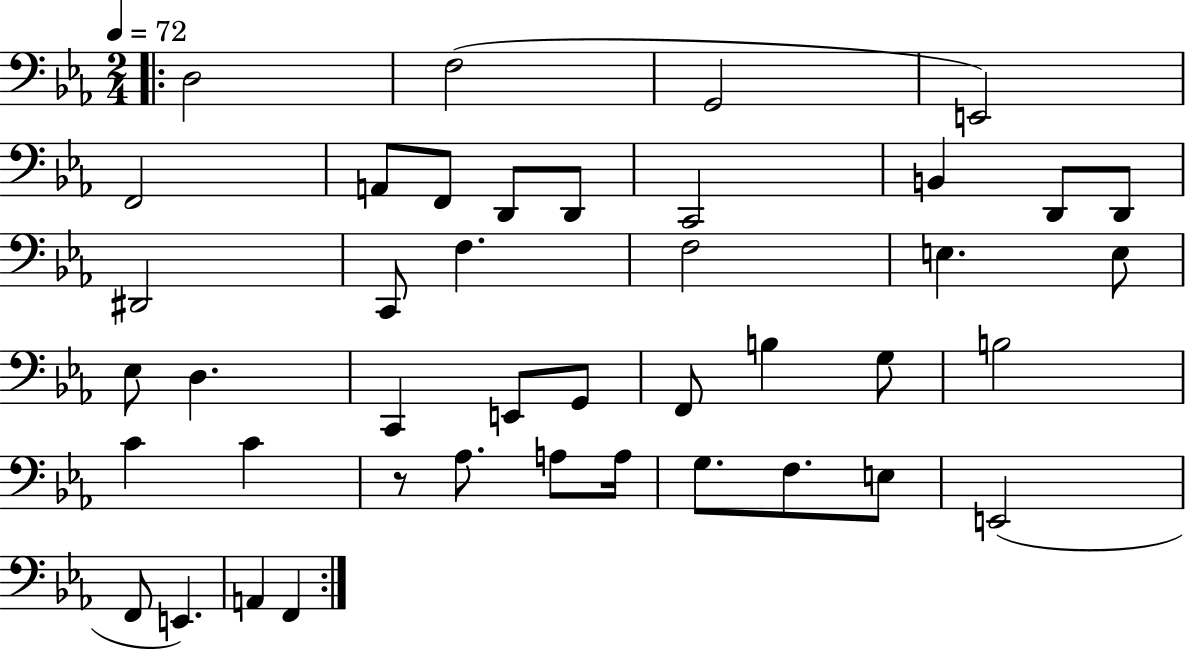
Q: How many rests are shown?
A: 1